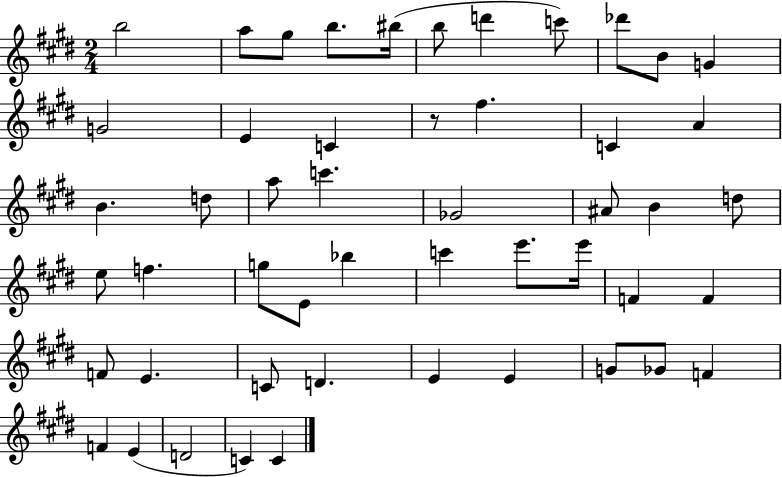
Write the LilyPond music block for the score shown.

{
  \clef treble
  \numericTimeSignature
  \time 2/4
  \key e \major
  b''2 | a''8 gis''8 b''8. bis''16( | b''8 d'''4 c'''8) | des'''8 b'8 g'4 | \break g'2 | e'4 c'4 | r8 fis''4. | c'4 a'4 | \break b'4. d''8 | a''8 c'''4. | ges'2 | ais'8 b'4 d''8 | \break e''8 f''4. | g''8 e'8 bes''4 | c'''4 e'''8. e'''16 | f'4 f'4 | \break f'8 e'4. | c'8 d'4. | e'4 e'4 | g'8 ges'8 f'4 | \break f'4 e'4( | d'2 | c'4) c'4 | \bar "|."
}